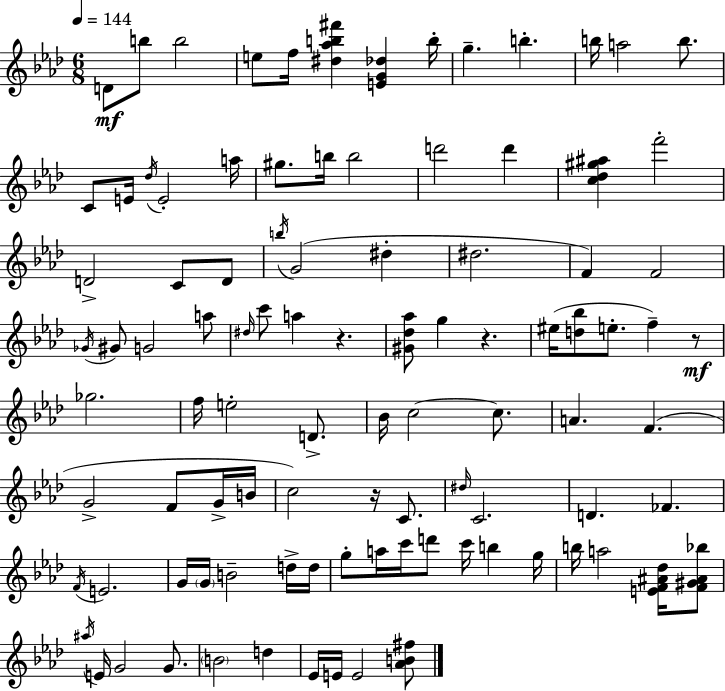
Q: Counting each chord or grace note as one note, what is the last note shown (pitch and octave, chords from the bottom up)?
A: [Ab4,B4,F#5]